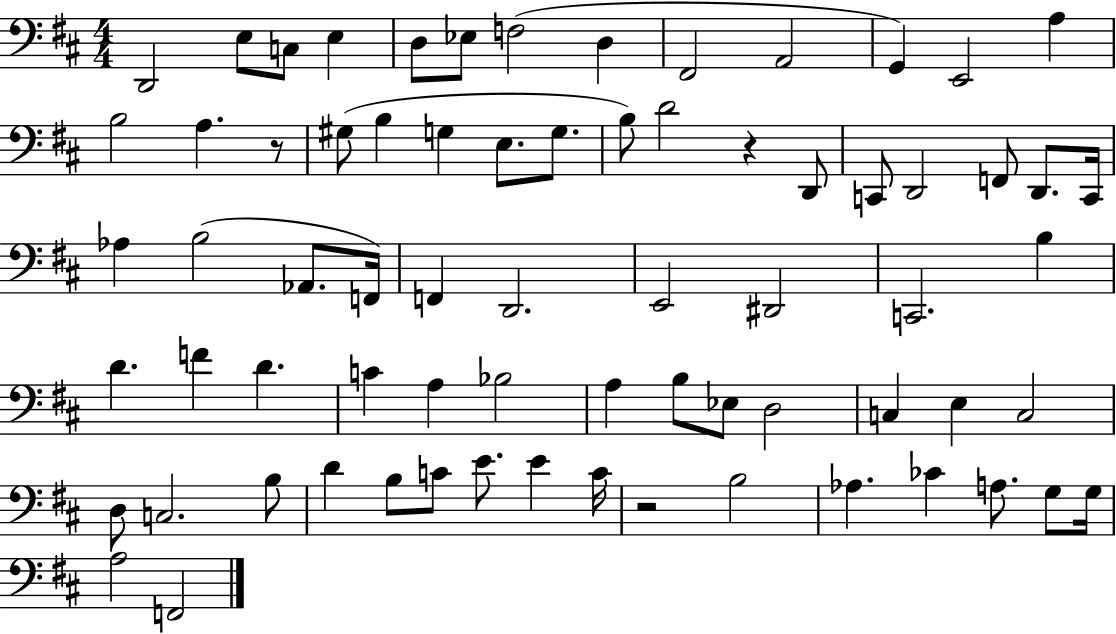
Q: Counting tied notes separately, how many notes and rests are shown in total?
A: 71